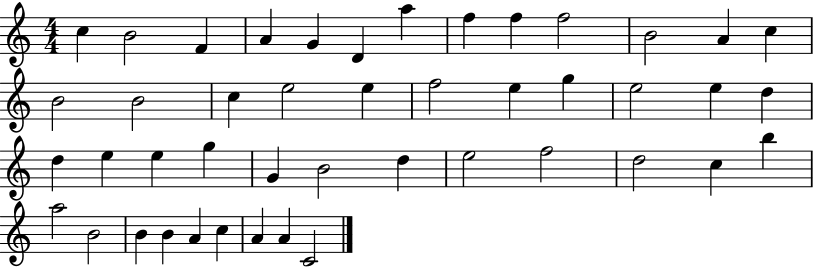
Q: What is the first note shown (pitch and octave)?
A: C5